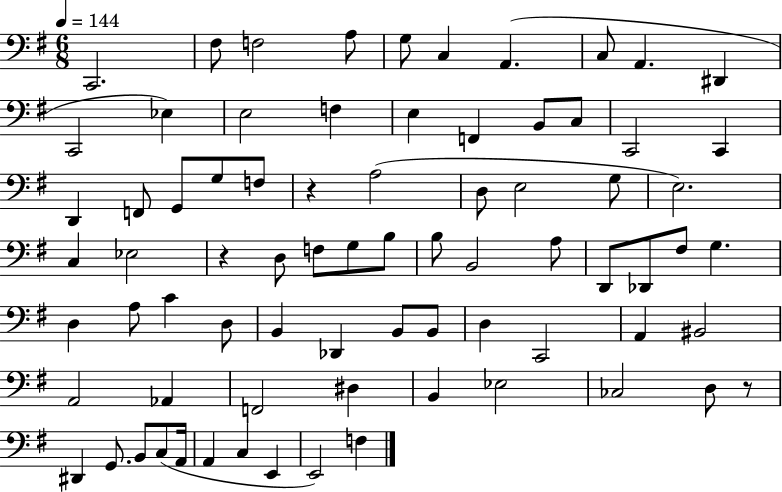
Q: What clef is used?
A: bass